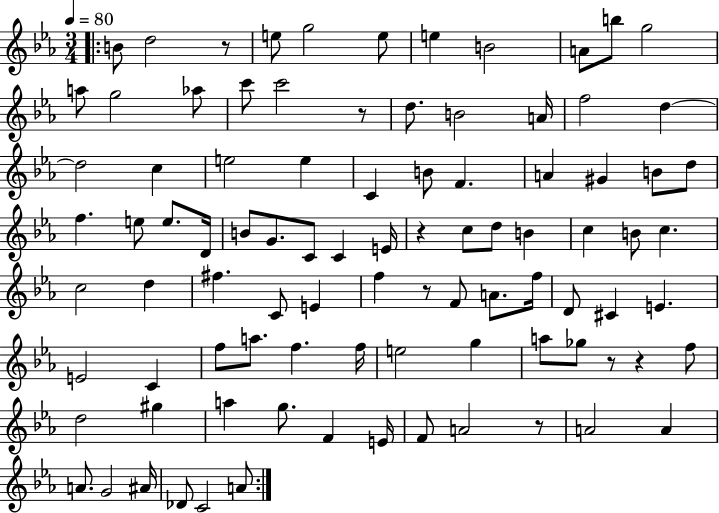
X:1
T:
M:3/4
L:1/8
Q:1/4=80
K:Eb
|: =B d4 z | =e g4 =e | =e2 =B4 | =A =b g4 |
=a g4 _a | c' c'4 z | d3/2 =B4 =A/2 | f4 d2- |
d4 c2 | =e4 =e2 | C2 =B F3 | =A2 ^G2 =B d |
f3 =e =e3/2 D/2 | =B G3/2 C C2 =E/2 | z2 c d =B2 | c2 =B c3 |
c4 d2 | ^f3 C =E2 | f2 z F =A3/2 f/2 | D ^C2 =E3 |
=E4 C2 | f =a3/2 f3 f/2 | =e4 g2 | =a _g z z2 f |
d4 ^g2 | =a2 g3/2 F2 =E/2 | F =A4 z | =A4 =A2 |
=A3/2 G4 ^A/2 | _D C4 =A :|